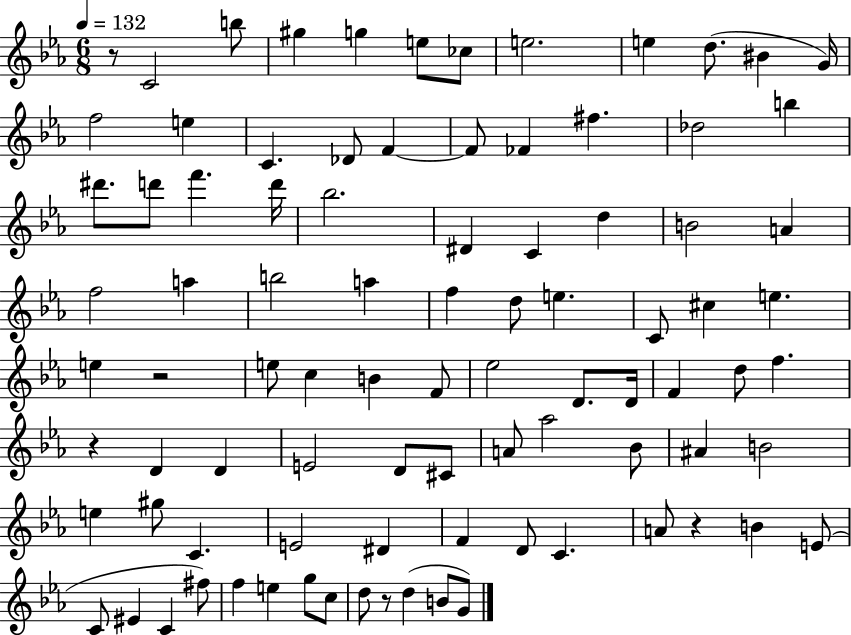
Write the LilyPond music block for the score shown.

{
  \clef treble
  \numericTimeSignature
  \time 6/8
  \key ees \major
  \tempo 4 = 132
  r8 c'2 b''8 | gis''4 g''4 e''8 ces''8 | e''2. | e''4 d''8.( bis'4 g'16) | \break f''2 e''4 | c'4. des'8 f'4~ | f'8 fes'4 fis''4. | des''2 b''4 | \break dis'''8. d'''8 f'''4. d'''16 | bes''2. | dis'4 c'4 d''4 | b'2 a'4 | \break f''2 a''4 | b''2 a''4 | f''4 d''8 e''4. | c'8 cis''4 e''4. | \break e''4 r2 | e''8 c''4 b'4 f'8 | ees''2 d'8. d'16 | f'4 d''8 f''4. | \break r4 d'4 d'4 | e'2 d'8 cis'8 | a'8 aes''2 bes'8 | ais'4 b'2 | \break e''4 gis''8 c'4. | e'2 dis'4 | f'4 d'8 c'4. | a'8 r4 b'4 e'8( | \break c'8 eis'4 c'4 fis''8) | f''4 e''4 g''8 c''8 | d''8 r8 d''4( b'8 g'8) | \bar "|."
}